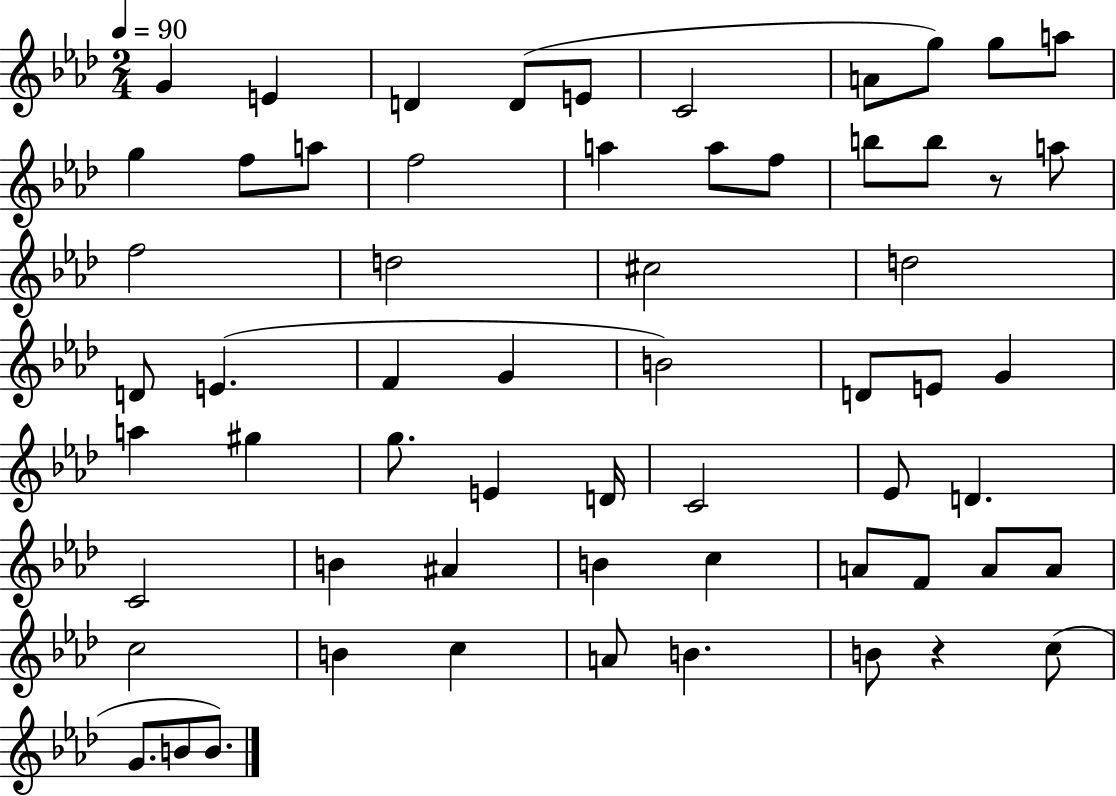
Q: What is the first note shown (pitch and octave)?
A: G4